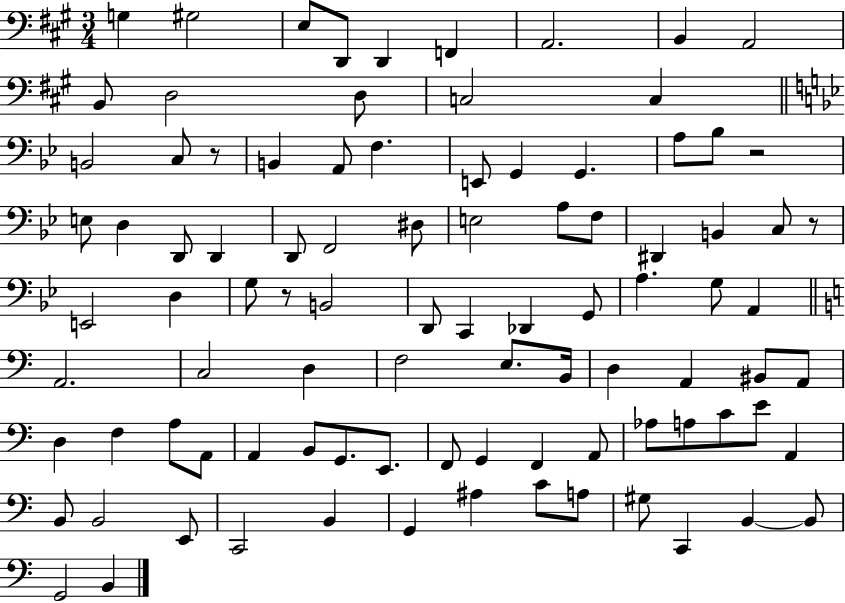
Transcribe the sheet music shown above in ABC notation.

X:1
T:
M:3/4
L:1/8
K:A clef=bass
=G,2 ^G,4 | E, D,, D,,2 =F,,2 | A,,6 | B,,2 A,,4 |
B,, D,4 D, | =C,4 =C,2 ||
K:Bb clef=bass
=B,,4 C, z | =B,,2 A,, F,3 | =E,, G,,2 G,,3 | A, B, z4 |
=E, D,2 D,, D,,2 | D,, F,,4 ^D, | =E,4 A, F, | ^D,,2 =B,,2 C, z |
=E,,4 D,2 | G, z =B,,4 | D,, C,,2 _D,,2 G,, | A,3 G, A,,2 ||
K:C clef=bass
A,,6 | C,4 D,2 | F,4 E,3/2 B,,/2 | D,2 A,,2 ^B,, A,, |
D,2 F,2 A, A,, | A,,2 B,, G,,3/2 E,,3/2 | F,, G,,2 F,,2 A,, | _A, =A, C E =A,,2 |
B,, B,,4 E,, | C,,4 B,,2 | G,,2 ^A,2 C =A, | ^G, C,,2 B,,2- B,, |
G,,4 B,,2 |]